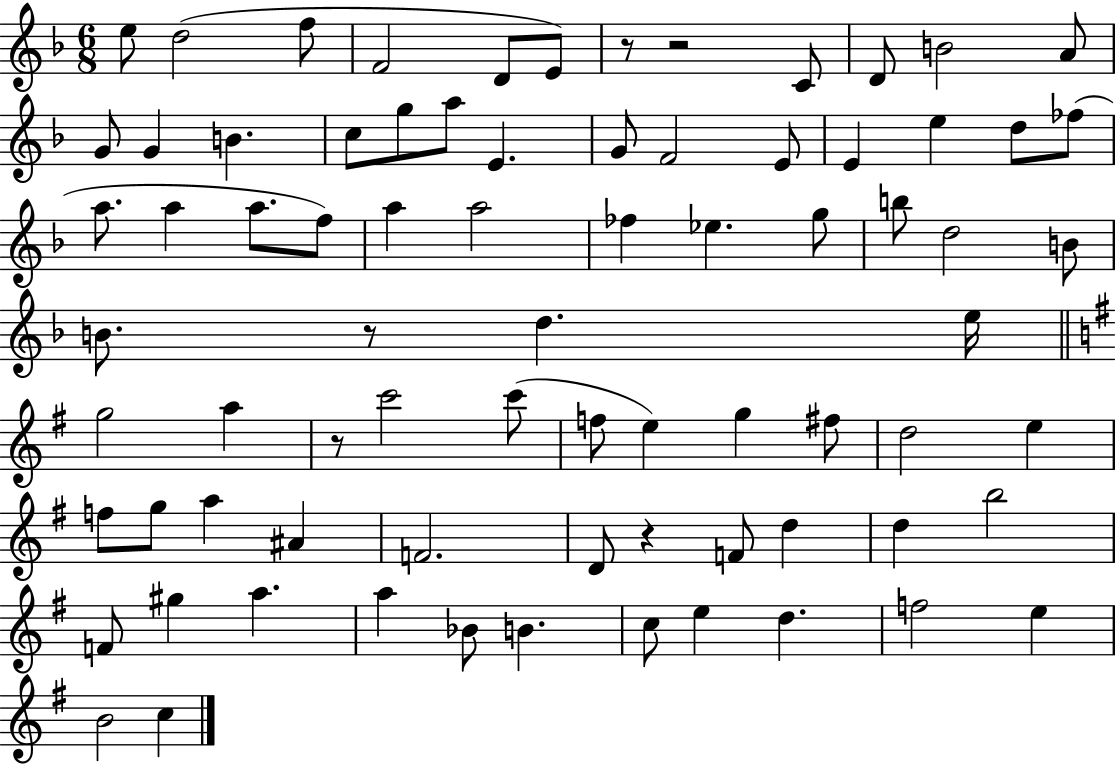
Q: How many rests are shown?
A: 5